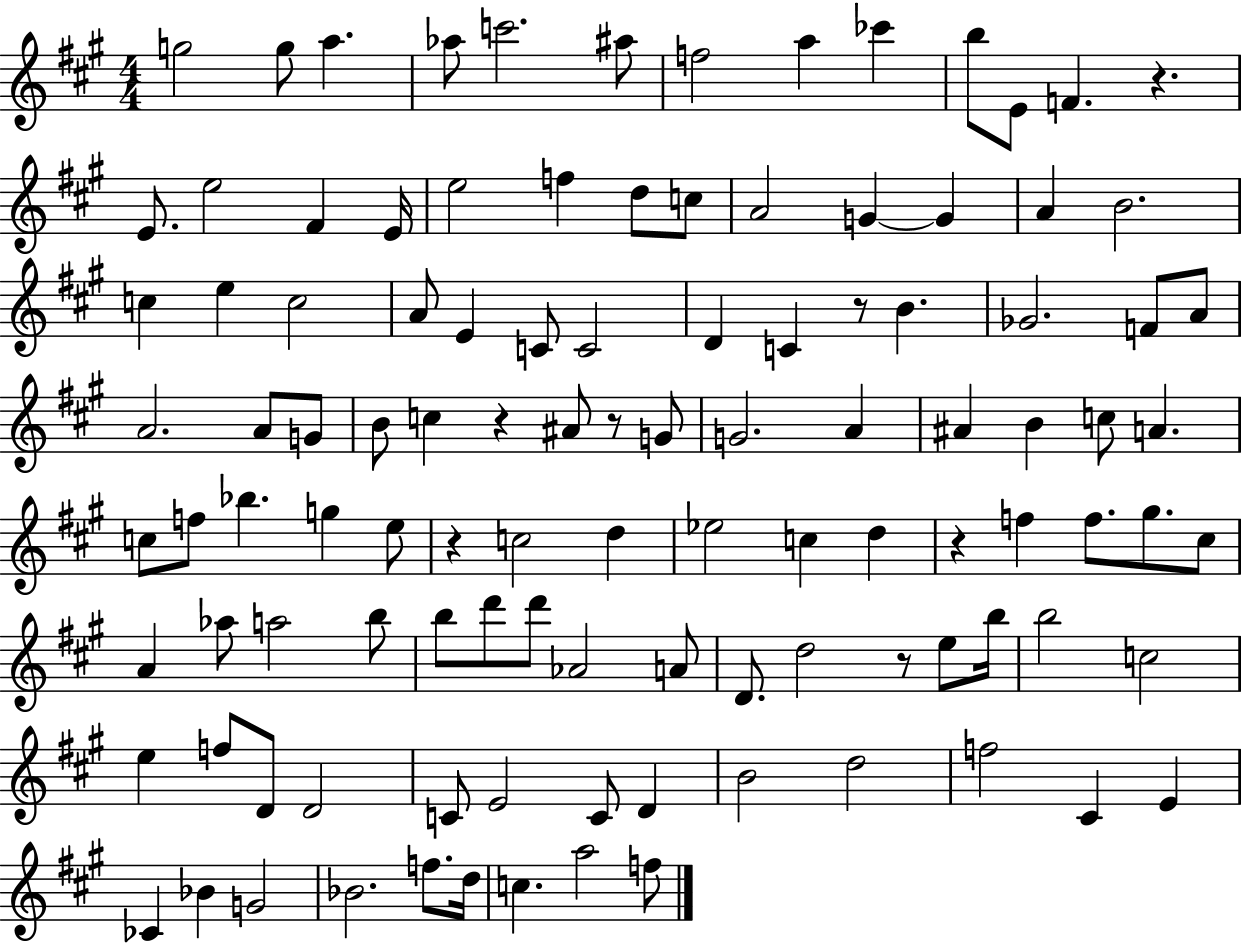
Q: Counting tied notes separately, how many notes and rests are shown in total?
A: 109